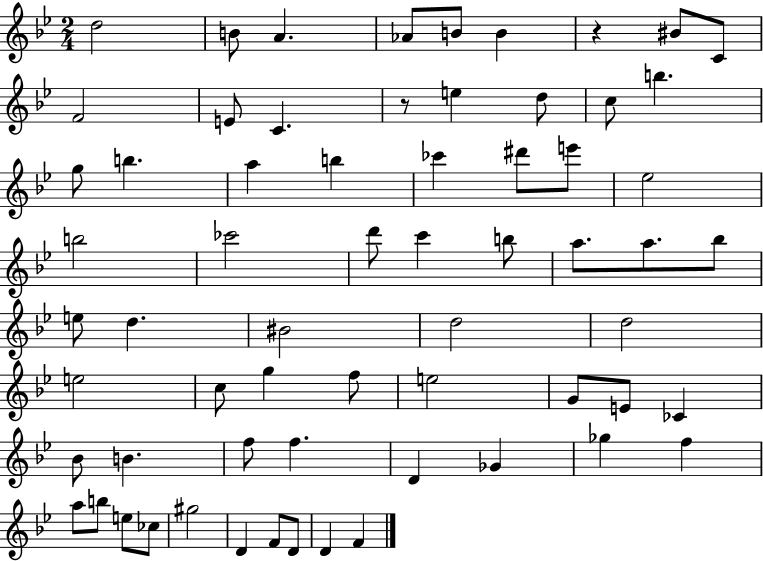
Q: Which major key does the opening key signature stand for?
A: Bb major